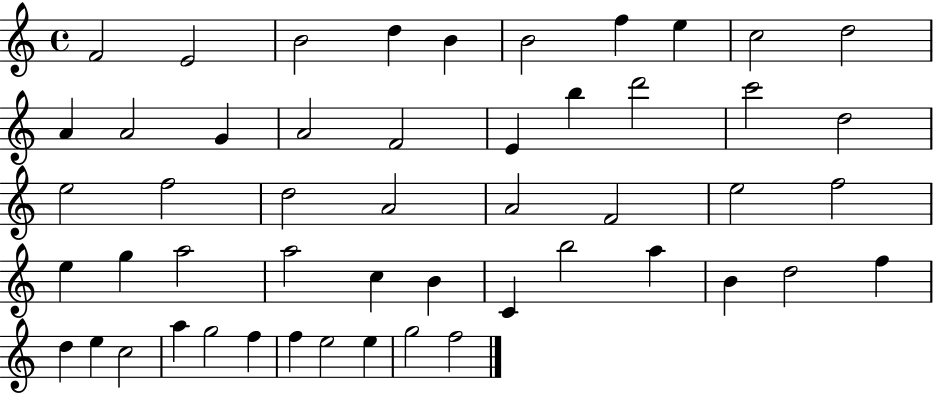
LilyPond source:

{
  \clef treble
  \time 4/4
  \defaultTimeSignature
  \key c \major
  f'2 e'2 | b'2 d''4 b'4 | b'2 f''4 e''4 | c''2 d''2 | \break a'4 a'2 g'4 | a'2 f'2 | e'4 b''4 d'''2 | c'''2 d''2 | \break e''2 f''2 | d''2 a'2 | a'2 f'2 | e''2 f''2 | \break e''4 g''4 a''2 | a''2 c''4 b'4 | c'4 b''2 a''4 | b'4 d''2 f''4 | \break d''4 e''4 c''2 | a''4 g''2 f''4 | f''4 e''2 e''4 | g''2 f''2 | \break \bar "|."
}